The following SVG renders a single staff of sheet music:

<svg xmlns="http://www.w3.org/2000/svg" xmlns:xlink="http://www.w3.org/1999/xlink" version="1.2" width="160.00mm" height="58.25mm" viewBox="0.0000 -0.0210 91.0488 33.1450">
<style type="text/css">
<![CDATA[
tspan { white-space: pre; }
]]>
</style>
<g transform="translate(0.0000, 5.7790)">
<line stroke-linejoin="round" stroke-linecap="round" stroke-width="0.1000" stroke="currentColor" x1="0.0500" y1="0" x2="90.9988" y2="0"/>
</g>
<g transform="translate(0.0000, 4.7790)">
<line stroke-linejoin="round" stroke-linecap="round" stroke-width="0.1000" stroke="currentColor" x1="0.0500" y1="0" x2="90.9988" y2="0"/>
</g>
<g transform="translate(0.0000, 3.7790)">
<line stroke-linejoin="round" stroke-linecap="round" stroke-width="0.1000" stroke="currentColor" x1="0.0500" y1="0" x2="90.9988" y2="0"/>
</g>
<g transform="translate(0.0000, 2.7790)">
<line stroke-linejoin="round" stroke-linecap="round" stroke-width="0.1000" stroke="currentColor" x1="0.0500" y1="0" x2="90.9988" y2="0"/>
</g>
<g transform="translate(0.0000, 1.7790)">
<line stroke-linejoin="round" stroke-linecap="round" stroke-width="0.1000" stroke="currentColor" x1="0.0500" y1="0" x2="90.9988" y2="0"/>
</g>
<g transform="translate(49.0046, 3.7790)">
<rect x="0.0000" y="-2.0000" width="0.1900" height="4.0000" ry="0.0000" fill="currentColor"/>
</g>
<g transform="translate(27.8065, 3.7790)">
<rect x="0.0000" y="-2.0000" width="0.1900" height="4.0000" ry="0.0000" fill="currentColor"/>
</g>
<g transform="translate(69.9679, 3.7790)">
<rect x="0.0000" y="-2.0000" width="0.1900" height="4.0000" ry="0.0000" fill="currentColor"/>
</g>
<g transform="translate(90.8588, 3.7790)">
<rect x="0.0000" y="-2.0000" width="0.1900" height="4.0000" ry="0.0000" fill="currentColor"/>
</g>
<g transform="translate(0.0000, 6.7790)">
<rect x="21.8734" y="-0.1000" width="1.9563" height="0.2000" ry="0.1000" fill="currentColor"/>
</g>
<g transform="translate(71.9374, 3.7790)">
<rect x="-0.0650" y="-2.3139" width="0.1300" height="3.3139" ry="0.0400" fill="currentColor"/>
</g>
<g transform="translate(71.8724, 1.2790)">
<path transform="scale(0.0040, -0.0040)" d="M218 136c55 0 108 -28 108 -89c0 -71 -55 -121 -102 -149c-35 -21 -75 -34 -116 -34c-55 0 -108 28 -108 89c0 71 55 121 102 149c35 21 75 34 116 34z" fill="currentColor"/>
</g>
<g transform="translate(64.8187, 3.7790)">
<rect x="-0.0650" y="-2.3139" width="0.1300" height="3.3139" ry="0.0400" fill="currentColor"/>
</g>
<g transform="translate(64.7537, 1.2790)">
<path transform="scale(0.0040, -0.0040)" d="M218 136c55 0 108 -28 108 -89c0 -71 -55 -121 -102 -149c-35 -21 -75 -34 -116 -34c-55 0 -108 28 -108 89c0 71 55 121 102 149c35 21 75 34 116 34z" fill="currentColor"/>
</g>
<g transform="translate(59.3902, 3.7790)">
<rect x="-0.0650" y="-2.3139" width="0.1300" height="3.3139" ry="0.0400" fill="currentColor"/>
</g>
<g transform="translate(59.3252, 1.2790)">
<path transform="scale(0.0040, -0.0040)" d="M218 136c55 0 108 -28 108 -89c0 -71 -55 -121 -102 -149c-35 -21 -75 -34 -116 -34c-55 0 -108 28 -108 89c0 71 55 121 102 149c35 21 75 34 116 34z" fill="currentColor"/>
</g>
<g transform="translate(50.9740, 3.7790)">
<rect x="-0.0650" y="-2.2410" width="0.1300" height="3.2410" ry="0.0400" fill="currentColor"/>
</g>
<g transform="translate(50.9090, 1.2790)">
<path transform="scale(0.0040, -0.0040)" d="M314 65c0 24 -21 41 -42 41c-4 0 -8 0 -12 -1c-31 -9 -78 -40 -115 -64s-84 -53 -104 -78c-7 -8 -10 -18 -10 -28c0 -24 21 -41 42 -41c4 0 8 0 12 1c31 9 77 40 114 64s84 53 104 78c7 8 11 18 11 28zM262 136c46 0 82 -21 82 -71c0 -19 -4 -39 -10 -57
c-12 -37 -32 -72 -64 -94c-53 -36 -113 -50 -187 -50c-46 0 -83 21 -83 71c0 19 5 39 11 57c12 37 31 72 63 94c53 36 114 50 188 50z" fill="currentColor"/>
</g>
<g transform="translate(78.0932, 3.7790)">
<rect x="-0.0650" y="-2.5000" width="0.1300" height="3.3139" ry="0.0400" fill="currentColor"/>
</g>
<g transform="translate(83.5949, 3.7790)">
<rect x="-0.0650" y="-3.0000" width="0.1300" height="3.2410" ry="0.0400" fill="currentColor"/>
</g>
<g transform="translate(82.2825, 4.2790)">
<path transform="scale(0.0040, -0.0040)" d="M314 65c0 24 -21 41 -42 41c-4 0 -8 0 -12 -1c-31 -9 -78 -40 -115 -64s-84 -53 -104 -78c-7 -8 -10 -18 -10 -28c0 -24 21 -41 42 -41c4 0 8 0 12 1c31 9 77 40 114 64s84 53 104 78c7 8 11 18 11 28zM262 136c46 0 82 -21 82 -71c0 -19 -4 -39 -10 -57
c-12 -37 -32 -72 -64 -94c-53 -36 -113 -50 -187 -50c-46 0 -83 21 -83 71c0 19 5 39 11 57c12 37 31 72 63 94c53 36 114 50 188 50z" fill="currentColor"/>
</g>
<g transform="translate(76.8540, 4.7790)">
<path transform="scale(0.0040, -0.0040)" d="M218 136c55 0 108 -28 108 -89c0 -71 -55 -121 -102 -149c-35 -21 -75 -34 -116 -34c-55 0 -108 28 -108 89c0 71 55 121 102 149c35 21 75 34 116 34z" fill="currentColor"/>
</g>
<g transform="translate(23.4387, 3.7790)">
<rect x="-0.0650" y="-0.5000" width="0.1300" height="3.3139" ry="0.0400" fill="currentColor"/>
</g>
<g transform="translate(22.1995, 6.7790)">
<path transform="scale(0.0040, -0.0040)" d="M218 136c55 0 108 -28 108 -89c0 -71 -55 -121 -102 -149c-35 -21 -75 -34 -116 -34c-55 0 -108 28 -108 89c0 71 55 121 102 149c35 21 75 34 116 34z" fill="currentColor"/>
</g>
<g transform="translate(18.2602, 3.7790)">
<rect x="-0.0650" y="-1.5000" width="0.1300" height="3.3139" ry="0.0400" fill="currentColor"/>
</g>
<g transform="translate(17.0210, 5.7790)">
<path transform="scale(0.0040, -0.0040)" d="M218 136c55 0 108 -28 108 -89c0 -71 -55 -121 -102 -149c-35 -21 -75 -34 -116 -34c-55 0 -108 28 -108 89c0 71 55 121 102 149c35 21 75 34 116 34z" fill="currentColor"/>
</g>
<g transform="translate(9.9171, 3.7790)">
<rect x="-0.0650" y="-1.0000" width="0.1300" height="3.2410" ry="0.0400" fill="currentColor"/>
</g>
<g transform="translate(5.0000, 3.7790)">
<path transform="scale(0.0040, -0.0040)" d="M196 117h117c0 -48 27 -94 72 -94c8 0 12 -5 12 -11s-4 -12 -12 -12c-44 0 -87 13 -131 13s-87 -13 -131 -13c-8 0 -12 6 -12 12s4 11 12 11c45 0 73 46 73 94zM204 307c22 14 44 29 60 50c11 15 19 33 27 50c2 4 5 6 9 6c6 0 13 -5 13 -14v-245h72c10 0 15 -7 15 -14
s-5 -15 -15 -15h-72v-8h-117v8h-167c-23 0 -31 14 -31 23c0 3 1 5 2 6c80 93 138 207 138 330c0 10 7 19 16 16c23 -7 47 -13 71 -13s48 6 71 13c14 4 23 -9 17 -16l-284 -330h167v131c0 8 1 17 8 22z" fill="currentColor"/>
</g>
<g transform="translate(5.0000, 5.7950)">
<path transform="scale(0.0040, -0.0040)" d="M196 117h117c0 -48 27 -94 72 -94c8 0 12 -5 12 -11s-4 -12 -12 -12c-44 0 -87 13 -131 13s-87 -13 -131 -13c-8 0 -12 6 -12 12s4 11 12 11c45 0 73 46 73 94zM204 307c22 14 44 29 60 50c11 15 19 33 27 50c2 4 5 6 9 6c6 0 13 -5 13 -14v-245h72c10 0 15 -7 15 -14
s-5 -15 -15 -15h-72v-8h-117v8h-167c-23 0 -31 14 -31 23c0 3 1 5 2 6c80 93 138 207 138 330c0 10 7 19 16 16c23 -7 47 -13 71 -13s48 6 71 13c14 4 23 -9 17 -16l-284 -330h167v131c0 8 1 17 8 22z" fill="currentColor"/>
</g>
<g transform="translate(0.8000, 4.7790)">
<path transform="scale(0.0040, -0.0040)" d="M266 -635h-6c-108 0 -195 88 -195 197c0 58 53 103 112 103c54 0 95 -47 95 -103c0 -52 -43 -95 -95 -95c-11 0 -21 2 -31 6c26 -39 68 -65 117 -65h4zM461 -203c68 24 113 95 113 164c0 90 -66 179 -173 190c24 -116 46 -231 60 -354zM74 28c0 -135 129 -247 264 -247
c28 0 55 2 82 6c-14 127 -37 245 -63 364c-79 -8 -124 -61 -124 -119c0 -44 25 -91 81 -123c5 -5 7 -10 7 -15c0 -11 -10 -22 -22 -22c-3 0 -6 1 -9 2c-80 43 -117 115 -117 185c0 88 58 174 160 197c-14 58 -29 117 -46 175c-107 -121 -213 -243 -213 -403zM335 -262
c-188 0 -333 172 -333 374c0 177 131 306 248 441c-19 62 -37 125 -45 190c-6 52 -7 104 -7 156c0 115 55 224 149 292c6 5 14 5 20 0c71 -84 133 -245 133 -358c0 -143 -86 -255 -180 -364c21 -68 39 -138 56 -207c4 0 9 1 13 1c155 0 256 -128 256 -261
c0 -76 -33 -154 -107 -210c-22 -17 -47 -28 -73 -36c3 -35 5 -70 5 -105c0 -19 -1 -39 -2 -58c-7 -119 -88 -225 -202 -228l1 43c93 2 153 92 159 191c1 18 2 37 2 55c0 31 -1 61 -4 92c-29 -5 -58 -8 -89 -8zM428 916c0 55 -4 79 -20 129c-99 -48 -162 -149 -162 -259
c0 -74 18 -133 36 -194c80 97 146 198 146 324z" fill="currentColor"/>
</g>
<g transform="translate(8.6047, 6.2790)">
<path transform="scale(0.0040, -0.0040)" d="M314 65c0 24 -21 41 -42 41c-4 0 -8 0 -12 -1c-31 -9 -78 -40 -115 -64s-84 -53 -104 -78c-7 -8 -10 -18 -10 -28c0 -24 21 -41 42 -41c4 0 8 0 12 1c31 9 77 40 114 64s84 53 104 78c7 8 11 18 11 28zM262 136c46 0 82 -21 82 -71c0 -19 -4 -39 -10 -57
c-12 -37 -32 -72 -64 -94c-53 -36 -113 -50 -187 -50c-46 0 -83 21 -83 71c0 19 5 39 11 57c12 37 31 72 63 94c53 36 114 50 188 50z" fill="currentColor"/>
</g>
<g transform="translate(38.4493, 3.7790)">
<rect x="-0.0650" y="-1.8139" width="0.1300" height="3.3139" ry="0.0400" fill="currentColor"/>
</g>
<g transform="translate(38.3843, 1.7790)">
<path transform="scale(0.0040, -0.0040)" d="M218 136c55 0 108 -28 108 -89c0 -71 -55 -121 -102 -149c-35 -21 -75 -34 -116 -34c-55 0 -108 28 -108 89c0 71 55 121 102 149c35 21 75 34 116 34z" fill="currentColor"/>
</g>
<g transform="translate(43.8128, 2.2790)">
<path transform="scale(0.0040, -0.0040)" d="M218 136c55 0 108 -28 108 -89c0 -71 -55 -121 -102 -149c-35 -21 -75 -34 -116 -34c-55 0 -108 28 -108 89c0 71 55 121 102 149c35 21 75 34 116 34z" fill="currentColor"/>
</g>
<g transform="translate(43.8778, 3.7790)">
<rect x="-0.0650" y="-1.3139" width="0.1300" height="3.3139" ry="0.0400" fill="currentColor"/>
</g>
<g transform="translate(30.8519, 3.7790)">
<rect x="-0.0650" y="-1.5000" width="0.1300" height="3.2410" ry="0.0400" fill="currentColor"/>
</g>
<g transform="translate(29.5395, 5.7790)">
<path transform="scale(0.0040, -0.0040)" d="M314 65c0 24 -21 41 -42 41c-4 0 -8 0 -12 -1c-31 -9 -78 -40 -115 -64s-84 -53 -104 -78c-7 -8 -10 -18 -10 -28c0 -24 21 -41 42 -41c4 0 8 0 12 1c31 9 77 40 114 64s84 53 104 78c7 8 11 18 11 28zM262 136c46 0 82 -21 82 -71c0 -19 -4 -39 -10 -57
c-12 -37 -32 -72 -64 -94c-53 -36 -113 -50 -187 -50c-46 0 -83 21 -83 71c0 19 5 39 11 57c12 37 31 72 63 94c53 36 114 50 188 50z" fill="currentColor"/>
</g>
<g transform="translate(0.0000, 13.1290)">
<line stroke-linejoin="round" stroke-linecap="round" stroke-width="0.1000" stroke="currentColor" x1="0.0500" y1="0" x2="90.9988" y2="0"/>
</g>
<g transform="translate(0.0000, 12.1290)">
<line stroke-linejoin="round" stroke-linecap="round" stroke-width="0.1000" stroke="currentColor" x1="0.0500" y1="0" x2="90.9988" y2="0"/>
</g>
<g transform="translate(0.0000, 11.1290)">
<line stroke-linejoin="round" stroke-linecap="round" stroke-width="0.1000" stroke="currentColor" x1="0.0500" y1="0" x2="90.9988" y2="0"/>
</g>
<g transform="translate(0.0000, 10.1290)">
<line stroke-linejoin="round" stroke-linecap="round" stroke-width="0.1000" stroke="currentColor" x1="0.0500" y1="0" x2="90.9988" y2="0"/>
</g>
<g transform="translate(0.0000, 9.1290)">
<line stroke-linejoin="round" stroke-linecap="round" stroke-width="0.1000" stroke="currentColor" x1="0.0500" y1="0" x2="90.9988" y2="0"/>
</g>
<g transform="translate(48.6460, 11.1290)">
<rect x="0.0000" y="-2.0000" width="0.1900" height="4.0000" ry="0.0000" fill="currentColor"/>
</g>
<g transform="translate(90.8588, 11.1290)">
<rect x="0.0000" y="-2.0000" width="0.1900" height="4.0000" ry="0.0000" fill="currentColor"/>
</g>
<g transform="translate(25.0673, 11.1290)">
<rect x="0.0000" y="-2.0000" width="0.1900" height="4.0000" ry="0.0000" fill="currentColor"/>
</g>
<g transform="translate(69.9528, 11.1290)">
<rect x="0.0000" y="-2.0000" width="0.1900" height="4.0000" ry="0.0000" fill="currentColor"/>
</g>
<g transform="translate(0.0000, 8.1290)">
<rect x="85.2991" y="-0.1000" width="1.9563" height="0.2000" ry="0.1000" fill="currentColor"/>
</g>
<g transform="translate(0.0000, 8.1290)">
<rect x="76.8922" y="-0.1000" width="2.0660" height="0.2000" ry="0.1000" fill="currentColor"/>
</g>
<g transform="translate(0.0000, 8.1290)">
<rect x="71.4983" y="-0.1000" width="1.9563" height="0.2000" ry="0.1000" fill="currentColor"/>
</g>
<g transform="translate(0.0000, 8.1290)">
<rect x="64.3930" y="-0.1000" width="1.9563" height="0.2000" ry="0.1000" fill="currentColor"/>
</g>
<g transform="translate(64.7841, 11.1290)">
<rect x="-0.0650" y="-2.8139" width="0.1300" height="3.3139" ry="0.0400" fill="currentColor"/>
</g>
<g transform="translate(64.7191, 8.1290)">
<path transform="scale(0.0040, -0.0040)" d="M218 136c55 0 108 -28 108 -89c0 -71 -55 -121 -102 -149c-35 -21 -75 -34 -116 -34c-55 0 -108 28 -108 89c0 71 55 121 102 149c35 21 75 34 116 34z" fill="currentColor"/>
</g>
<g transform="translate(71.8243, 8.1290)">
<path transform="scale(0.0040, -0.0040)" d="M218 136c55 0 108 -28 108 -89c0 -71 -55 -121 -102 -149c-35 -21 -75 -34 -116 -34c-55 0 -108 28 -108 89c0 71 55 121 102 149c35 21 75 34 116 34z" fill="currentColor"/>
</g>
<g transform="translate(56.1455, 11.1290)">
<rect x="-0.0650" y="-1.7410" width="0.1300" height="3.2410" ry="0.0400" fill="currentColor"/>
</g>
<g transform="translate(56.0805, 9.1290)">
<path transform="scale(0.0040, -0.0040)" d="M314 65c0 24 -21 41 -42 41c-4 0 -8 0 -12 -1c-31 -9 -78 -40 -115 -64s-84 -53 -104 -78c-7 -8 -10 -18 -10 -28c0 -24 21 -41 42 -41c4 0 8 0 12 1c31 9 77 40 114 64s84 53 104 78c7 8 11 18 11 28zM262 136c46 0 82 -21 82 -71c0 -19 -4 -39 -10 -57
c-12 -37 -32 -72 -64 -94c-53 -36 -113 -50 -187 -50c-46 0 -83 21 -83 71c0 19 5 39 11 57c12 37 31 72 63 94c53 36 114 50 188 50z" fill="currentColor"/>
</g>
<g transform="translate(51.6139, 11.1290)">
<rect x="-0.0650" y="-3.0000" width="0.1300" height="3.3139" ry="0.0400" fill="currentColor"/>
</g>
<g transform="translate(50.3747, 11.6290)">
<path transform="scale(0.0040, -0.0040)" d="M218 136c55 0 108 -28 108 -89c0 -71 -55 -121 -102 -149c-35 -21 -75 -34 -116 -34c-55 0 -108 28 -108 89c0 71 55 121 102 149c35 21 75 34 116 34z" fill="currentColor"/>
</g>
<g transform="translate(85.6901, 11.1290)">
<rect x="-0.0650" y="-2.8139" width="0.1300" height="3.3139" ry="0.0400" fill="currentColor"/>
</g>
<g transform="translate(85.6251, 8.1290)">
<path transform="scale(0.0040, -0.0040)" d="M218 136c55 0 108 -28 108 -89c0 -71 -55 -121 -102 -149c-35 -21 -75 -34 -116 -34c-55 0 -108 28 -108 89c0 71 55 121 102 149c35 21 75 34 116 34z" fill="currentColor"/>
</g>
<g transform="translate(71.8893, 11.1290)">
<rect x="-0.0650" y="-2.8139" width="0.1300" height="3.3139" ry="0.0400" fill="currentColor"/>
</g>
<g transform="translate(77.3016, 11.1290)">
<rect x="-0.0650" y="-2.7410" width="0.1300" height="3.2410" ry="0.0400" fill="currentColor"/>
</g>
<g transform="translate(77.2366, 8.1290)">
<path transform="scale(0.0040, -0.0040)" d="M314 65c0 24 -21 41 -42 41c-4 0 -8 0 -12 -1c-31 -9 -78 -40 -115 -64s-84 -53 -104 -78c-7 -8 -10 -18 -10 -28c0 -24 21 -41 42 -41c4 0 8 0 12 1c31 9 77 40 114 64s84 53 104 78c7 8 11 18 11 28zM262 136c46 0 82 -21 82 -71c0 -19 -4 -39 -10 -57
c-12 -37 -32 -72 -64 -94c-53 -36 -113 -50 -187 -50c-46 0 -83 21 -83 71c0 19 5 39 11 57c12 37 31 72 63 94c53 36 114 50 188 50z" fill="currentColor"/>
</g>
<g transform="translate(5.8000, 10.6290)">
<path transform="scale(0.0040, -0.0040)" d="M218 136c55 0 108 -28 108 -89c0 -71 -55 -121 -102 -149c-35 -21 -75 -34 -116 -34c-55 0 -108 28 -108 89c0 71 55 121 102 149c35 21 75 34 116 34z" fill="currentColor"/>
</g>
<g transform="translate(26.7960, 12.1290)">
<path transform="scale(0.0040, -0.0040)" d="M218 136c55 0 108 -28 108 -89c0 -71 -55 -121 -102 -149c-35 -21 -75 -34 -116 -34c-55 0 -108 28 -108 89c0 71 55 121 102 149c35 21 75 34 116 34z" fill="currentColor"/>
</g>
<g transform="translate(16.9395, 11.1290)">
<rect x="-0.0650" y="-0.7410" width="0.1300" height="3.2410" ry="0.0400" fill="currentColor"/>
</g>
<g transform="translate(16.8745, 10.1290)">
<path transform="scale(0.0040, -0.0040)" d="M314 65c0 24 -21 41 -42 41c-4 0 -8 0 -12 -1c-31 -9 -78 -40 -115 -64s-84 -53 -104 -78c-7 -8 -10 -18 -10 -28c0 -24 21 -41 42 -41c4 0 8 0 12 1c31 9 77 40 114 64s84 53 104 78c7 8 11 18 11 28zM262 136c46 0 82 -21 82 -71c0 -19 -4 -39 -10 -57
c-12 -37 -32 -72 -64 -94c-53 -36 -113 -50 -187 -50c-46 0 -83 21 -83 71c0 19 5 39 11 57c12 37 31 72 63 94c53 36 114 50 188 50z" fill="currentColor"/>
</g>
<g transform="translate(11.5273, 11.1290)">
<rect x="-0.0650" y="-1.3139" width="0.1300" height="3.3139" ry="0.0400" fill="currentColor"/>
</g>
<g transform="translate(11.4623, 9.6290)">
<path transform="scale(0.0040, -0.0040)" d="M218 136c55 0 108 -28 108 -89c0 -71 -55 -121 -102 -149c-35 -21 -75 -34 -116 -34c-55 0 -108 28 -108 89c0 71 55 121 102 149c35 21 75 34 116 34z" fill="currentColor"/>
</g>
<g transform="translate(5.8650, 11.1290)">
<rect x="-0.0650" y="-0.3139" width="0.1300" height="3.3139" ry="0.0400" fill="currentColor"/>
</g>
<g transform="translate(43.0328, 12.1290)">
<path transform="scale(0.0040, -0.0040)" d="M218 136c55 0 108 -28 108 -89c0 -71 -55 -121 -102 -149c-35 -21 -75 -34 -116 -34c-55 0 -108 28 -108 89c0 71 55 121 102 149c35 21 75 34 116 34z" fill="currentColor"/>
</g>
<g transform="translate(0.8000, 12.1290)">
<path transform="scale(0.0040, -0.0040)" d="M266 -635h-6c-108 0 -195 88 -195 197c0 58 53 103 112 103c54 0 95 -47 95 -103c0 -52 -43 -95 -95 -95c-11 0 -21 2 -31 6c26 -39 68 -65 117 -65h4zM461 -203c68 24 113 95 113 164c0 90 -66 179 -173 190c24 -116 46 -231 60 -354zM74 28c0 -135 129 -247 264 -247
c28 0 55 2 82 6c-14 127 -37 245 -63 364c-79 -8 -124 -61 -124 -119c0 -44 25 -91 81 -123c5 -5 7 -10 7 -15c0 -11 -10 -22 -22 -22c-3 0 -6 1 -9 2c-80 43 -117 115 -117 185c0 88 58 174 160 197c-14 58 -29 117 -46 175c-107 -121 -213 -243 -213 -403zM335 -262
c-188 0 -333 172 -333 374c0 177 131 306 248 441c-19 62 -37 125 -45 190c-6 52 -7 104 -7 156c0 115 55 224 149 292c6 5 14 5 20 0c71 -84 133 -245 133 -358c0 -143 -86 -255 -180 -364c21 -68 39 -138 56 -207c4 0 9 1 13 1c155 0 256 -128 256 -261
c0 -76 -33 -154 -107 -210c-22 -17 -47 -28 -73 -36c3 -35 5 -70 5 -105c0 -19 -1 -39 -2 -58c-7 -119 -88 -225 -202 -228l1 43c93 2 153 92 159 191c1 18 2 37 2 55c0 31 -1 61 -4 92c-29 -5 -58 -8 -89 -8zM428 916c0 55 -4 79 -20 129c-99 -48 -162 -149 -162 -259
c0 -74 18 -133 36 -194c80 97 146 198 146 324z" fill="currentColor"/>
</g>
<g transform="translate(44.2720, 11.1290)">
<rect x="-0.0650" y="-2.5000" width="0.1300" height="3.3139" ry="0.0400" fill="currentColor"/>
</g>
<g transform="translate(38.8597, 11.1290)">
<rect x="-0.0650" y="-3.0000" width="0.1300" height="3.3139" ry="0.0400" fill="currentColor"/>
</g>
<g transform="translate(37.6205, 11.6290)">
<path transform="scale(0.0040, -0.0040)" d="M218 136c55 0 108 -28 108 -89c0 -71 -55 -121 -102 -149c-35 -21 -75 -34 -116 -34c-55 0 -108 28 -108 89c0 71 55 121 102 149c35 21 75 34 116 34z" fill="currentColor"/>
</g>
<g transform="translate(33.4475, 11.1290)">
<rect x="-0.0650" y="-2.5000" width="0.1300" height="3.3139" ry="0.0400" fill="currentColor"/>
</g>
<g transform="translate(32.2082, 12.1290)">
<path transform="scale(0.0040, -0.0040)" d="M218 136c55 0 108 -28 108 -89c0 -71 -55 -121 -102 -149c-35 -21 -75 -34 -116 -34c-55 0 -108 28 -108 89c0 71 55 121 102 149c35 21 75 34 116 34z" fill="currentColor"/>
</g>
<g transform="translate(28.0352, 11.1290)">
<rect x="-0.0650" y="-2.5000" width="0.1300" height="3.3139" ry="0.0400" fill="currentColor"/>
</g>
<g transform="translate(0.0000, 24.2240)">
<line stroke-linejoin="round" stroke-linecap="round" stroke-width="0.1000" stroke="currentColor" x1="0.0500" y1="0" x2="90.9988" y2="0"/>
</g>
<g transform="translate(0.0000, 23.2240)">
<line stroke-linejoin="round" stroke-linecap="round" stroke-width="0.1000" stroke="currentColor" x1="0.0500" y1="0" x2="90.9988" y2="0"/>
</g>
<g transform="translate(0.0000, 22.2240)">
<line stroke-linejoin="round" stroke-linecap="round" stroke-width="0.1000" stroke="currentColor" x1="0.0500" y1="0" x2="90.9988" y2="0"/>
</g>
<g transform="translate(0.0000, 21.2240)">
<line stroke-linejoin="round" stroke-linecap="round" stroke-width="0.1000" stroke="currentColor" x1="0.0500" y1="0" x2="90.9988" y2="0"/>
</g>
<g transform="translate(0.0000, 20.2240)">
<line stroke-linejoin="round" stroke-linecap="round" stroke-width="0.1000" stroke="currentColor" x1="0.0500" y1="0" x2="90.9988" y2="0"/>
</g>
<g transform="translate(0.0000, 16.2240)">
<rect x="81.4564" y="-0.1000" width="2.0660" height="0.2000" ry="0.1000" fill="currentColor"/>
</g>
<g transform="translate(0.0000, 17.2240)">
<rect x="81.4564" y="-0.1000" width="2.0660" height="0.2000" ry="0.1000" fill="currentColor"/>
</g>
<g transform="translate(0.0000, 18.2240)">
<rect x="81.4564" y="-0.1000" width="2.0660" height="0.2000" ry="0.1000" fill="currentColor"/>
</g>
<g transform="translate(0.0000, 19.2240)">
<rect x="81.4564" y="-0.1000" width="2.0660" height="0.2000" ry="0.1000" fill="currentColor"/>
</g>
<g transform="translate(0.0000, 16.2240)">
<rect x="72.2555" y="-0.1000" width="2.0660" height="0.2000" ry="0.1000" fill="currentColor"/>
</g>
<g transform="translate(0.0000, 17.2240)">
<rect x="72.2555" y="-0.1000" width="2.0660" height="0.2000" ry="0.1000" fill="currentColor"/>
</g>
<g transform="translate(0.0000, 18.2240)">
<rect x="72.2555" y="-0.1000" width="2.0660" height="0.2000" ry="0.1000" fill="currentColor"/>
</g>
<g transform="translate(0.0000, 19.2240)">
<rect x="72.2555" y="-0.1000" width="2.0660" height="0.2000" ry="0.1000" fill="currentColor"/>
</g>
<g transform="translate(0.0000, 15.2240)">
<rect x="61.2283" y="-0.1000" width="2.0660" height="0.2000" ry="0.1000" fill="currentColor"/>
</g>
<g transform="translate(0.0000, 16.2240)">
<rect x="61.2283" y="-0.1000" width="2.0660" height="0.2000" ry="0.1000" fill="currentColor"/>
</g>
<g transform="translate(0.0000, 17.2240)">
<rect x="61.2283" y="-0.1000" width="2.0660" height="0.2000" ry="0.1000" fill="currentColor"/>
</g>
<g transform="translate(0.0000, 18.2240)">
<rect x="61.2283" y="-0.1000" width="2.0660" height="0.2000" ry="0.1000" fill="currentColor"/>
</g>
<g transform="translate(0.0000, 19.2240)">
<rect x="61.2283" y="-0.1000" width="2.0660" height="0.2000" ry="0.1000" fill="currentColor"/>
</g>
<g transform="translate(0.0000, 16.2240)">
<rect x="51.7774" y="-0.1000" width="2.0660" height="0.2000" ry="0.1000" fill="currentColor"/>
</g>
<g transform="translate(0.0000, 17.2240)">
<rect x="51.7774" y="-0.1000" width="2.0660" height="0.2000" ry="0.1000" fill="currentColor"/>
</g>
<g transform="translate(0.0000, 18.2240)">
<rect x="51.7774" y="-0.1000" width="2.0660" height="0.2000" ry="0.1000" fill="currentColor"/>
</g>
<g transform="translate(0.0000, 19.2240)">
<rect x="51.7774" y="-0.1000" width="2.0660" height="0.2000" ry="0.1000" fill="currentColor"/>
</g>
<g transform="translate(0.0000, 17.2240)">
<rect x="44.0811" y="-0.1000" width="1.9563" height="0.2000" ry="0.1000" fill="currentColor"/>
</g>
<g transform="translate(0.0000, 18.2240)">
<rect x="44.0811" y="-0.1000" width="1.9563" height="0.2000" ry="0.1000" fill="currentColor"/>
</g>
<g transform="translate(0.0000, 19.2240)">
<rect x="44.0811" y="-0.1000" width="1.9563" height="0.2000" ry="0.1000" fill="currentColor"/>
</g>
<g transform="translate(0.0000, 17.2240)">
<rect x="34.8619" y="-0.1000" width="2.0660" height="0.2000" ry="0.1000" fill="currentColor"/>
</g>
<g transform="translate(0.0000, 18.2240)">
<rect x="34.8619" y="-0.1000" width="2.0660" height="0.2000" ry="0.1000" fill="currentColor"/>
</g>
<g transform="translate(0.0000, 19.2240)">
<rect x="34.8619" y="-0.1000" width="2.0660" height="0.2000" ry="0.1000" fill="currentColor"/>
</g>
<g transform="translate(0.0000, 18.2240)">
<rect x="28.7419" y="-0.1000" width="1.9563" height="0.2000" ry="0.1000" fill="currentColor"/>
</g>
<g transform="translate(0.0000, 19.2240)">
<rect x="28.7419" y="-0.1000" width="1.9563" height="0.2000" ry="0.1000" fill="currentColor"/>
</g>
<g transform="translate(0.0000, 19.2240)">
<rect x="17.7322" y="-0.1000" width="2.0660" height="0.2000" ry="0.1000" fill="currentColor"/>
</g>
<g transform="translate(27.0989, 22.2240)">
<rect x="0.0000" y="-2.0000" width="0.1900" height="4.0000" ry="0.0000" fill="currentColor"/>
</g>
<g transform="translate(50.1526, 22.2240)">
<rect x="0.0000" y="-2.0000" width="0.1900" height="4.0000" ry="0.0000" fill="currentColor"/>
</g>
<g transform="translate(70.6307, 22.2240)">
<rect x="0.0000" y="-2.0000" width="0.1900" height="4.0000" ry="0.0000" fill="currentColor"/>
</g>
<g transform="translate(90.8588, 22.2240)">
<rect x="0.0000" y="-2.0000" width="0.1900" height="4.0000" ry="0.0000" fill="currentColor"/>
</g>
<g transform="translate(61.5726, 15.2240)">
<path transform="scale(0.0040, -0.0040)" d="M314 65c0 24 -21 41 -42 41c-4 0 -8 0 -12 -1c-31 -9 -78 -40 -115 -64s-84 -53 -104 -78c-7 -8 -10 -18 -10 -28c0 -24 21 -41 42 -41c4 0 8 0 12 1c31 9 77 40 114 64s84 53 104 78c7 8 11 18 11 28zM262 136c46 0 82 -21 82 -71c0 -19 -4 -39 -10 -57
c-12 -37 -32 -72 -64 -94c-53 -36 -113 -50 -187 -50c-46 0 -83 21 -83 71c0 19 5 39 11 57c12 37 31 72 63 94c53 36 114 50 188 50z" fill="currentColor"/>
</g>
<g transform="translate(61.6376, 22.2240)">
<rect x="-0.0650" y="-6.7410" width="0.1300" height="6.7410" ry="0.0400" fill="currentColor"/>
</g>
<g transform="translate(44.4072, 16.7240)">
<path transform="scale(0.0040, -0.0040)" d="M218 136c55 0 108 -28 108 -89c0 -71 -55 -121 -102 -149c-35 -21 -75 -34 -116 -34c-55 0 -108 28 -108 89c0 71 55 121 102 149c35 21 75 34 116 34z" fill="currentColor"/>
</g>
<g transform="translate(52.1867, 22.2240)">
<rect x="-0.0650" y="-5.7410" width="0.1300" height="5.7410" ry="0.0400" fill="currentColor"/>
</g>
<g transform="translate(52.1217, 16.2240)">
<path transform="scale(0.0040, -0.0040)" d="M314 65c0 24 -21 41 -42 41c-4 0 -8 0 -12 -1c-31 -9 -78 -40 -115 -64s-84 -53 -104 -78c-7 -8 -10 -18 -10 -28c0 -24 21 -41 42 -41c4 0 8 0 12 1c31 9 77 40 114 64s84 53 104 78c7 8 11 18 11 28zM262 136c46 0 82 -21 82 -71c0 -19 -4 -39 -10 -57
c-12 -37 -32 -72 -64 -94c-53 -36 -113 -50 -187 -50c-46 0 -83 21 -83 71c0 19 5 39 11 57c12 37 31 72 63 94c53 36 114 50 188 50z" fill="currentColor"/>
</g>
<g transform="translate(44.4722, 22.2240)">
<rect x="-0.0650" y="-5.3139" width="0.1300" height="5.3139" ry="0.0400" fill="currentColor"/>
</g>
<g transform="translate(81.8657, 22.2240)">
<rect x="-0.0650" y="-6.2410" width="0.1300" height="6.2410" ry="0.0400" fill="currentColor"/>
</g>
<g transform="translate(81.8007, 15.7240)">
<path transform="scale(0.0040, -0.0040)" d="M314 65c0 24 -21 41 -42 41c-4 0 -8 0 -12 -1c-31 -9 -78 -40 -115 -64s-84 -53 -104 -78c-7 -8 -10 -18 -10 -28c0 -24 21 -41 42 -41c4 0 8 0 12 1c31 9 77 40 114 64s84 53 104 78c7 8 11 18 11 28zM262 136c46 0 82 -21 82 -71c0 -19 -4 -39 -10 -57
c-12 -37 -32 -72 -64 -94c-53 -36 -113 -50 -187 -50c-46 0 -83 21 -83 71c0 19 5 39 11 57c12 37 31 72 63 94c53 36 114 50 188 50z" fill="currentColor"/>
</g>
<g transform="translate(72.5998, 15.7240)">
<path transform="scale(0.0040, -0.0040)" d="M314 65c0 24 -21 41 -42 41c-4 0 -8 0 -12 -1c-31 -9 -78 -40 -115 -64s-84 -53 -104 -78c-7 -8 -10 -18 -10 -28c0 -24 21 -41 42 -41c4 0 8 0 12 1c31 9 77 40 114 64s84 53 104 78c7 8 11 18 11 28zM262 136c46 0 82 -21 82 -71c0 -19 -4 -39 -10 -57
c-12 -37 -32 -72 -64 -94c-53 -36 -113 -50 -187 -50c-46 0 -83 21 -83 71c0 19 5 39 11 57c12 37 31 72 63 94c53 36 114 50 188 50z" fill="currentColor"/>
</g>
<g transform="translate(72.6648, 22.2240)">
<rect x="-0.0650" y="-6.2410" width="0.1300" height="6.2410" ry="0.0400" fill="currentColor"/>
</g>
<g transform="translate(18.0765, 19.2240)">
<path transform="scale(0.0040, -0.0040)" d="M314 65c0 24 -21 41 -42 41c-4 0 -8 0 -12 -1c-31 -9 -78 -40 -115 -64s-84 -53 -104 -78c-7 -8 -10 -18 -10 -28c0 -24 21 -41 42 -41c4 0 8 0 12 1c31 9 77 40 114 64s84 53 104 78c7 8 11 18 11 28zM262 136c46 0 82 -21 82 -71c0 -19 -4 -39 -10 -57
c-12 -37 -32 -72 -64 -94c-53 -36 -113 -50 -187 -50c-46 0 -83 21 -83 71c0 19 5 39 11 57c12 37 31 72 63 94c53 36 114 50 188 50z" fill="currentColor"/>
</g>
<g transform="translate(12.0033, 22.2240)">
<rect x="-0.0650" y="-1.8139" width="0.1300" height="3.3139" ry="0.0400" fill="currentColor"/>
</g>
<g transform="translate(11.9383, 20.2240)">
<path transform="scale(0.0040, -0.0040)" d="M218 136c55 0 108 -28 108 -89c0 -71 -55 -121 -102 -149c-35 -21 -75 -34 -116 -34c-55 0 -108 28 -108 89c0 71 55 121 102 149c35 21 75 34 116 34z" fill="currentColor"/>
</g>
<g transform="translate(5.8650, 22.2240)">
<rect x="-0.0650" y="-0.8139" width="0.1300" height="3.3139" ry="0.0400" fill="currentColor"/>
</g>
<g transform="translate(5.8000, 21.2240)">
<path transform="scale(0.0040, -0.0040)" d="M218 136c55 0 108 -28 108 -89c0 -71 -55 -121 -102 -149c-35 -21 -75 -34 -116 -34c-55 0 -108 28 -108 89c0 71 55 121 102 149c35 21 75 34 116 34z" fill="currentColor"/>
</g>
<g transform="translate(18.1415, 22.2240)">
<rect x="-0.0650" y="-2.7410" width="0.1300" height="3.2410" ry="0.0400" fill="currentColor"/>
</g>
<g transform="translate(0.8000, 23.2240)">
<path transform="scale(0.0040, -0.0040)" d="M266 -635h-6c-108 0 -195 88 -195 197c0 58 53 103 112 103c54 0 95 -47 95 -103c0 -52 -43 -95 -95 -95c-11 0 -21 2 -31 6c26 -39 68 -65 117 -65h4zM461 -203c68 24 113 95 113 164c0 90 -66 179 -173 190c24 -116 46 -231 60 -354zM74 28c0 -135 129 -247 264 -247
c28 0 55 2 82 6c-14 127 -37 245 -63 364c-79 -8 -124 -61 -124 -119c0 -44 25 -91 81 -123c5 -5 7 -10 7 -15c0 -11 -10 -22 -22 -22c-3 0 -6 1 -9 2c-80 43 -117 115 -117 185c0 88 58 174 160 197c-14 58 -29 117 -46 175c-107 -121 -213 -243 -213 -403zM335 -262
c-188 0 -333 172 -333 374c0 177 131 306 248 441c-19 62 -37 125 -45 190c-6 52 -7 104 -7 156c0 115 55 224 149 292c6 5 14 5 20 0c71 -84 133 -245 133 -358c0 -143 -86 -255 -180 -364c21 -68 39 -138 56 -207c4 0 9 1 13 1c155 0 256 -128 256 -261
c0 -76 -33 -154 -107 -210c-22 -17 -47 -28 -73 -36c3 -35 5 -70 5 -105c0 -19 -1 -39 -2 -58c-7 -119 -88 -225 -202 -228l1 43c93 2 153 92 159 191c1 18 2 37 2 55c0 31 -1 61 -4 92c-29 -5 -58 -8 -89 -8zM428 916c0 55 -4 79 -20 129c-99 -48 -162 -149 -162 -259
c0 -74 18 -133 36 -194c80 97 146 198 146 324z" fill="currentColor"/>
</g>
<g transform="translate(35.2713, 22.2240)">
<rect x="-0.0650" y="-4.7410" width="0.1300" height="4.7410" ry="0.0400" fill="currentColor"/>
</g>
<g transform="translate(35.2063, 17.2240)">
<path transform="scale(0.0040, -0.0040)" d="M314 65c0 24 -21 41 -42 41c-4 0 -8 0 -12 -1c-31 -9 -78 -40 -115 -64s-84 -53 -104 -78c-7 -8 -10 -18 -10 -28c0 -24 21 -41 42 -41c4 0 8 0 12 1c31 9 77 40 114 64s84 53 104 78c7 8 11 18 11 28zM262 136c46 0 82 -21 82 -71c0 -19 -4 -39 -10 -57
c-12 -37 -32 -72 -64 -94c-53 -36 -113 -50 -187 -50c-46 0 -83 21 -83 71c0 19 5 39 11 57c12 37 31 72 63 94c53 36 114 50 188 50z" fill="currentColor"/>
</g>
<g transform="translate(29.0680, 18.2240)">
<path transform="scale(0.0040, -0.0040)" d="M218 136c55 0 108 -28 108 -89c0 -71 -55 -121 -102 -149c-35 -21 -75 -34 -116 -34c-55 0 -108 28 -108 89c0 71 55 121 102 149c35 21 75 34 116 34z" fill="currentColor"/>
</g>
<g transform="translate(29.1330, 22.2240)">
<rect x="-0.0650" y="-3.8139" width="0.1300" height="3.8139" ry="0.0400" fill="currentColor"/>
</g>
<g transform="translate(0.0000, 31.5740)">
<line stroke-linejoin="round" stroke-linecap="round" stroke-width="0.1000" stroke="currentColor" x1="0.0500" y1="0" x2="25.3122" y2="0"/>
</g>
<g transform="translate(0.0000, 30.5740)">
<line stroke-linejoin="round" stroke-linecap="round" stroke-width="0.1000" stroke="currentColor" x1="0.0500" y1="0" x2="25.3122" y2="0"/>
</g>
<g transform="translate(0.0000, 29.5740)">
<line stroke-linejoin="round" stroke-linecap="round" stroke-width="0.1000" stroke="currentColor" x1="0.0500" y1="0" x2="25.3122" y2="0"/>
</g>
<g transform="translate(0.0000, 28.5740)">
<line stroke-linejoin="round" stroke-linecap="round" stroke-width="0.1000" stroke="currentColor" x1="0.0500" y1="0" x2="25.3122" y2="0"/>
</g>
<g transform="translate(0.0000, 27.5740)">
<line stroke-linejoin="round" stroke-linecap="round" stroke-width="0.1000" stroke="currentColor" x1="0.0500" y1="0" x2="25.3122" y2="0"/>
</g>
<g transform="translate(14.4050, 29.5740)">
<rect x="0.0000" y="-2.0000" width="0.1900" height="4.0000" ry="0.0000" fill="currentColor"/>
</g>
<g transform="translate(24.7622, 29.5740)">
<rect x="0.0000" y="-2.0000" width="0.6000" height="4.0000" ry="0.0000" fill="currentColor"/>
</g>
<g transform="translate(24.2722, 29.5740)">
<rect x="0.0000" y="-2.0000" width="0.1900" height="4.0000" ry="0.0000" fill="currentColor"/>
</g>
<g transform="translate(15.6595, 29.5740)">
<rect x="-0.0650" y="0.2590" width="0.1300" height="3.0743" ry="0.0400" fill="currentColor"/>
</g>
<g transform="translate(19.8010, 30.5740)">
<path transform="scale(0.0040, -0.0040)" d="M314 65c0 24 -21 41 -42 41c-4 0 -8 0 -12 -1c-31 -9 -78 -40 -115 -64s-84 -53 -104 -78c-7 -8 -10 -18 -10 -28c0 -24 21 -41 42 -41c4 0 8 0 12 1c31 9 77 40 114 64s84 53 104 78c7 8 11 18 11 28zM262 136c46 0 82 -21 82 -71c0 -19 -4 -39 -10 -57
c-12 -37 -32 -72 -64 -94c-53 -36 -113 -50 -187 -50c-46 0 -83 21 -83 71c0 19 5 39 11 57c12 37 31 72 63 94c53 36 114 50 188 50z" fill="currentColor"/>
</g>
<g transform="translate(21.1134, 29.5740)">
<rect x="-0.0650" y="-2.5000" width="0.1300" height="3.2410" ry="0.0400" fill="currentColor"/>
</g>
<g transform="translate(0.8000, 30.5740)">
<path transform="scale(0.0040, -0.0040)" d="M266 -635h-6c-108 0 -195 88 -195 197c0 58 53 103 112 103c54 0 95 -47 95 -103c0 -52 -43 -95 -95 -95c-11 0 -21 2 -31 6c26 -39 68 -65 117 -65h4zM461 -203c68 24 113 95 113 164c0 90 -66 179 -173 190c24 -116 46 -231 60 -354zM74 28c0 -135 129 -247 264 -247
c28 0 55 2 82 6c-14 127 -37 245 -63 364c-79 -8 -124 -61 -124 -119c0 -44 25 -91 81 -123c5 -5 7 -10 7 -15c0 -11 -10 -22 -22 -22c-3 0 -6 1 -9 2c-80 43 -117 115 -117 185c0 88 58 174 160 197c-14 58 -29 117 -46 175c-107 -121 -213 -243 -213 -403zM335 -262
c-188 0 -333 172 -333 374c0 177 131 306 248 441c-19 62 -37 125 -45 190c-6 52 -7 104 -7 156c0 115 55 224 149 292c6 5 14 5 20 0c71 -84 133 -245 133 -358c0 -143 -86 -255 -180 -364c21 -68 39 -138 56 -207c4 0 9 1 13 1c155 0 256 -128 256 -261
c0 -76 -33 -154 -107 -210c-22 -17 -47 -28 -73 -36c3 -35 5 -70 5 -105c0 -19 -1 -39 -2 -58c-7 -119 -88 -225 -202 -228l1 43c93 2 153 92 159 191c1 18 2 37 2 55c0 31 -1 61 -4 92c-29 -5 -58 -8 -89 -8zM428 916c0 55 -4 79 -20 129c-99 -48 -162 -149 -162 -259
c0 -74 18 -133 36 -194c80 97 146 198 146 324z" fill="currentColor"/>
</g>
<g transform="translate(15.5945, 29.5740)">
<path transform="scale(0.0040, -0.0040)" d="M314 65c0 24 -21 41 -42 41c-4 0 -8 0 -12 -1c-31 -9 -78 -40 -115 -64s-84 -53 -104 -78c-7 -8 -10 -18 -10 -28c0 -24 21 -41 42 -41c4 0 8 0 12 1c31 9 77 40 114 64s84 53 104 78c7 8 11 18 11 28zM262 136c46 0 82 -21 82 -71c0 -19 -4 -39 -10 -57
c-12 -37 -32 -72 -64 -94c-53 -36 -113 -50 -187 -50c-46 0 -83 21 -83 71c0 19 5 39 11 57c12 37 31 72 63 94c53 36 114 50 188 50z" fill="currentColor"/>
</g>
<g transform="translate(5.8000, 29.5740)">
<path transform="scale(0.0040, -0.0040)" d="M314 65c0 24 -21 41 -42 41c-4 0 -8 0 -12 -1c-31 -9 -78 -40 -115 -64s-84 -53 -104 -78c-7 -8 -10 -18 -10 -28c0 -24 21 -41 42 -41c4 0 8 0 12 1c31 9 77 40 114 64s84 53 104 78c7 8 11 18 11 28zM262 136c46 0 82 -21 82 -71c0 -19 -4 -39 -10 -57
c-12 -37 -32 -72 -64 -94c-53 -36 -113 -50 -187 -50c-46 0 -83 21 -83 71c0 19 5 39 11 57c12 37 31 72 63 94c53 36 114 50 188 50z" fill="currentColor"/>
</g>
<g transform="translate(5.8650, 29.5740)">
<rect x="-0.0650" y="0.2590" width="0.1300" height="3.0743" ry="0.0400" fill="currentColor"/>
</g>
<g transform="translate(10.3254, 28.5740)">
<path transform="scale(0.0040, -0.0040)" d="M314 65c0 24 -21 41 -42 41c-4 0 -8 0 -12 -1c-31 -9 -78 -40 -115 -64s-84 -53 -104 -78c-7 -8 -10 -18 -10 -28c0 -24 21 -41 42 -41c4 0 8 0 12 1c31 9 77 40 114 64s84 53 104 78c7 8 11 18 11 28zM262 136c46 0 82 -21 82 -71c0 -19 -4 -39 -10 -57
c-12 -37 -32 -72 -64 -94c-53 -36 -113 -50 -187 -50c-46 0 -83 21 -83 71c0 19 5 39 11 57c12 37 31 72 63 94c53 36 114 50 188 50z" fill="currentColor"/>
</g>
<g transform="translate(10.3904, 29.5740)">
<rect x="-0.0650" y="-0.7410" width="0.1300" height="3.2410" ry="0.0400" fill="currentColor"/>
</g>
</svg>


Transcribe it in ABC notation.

X:1
T:
M:4/4
L:1/8
K:C
D4 E2 C2 | E4 f2 e2 | g4 g2 g2 | g2 G2 A4 |
c2 e2 d4 | G2 G2 A2 G2 | A2 f4 a2 | a2 a4 a2 |
d2 f2 a4 | c'2 e'4 f'2 | g'4 b'4 | a'4 a'4 |
B4 d4 | B4 G4 |]